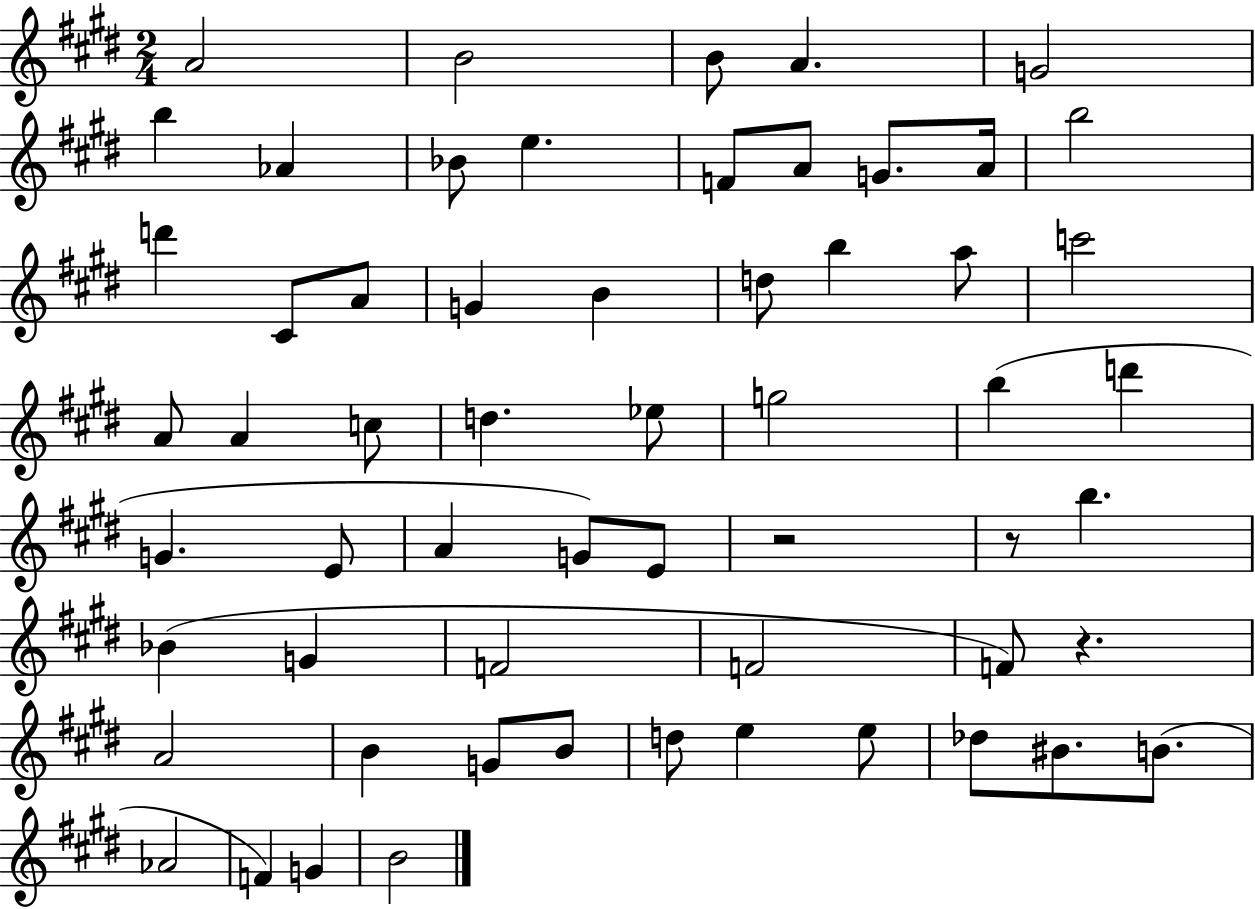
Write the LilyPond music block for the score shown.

{
  \clef treble
  \numericTimeSignature
  \time 2/4
  \key e \major
  a'2 | b'2 | b'8 a'4. | g'2 | \break b''4 aes'4 | bes'8 e''4. | f'8 a'8 g'8. a'16 | b''2 | \break d'''4 cis'8 a'8 | g'4 b'4 | d''8 b''4 a''8 | c'''2 | \break a'8 a'4 c''8 | d''4. ees''8 | g''2 | b''4( d'''4 | \break g'4. e'8 | a'4 g'8) e'8 | r2 | r8 b''4. | \break bes'4( g'4 | f'2 | f'2 | f'8) r4. | \break a'2 | b'4 g'8 b'8 | d''8 e''4 e''8 | des''8 bis'8. b'8.( | \break aes'2 | f'4) g'4 | b'2 | \bar "|."
}